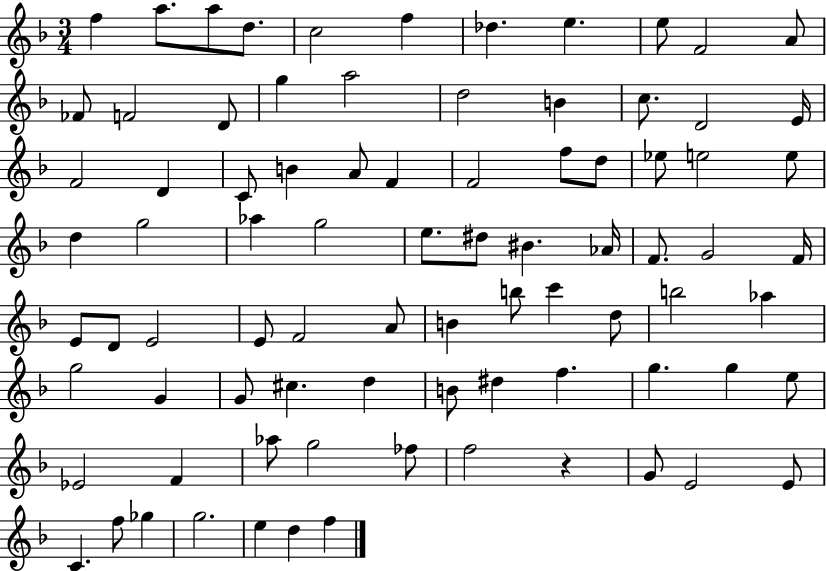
{
  \clef treble
  \numericTimeSignature
  \time 3/4
  \key f \major
  f''4 a''8. a''8 d''8. | c''2 f''4 | des''4. e''4. | e''8 f'2 a'8 | \break fes'8 f'2 d'8 | g''4 a''2 | d''2 b'4 | c''8. d'2 e'16 | \break f'2 d'4 | c'8 b'4 a'8 f'4 | f'2 f''8 d''8 | ees''8 e''2 e''8 | \break d''4 g''2 | aes''4 g''2 | e''8. dis''8 bis'4. aes'16 | f'8. g'2 f'16 | \break e'8 d'8 e'2 | e'8 f'2 a'8 | b'4 b''8 c'''4 d''8 | b''2 aes''4 | \break g''2 g'4 | g'8 cis''4. d''4 | b'8 dis''4 f''4. | g''4. g''4 e''8 | \break ees'2 f'4 | aes''8 g''2 fes''8 | f''2 r4 | g'8 e'2 e'8 | \break c'4. f''8 ges''4 | g''2. | e''4 d''4 f''4 | \bar "|."
}